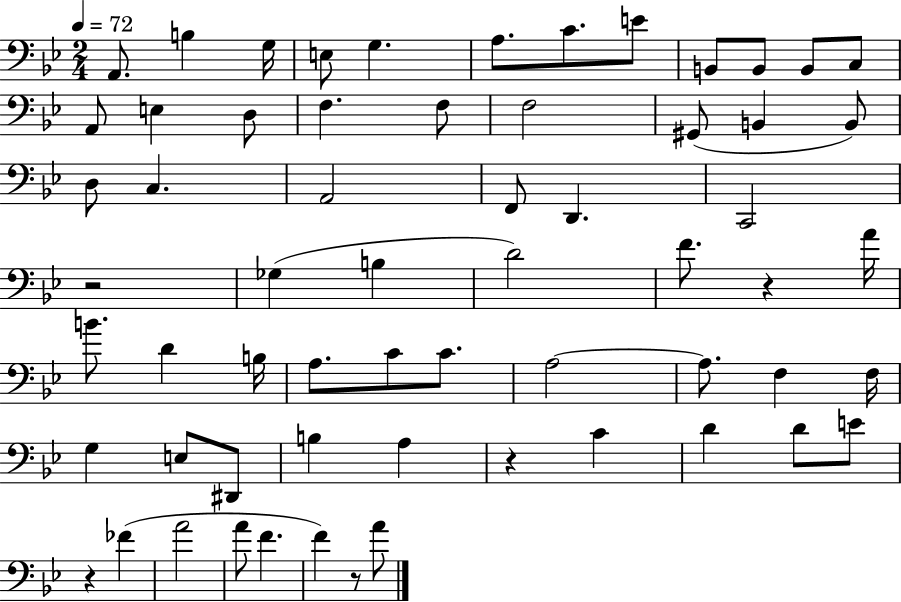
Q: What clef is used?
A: bass